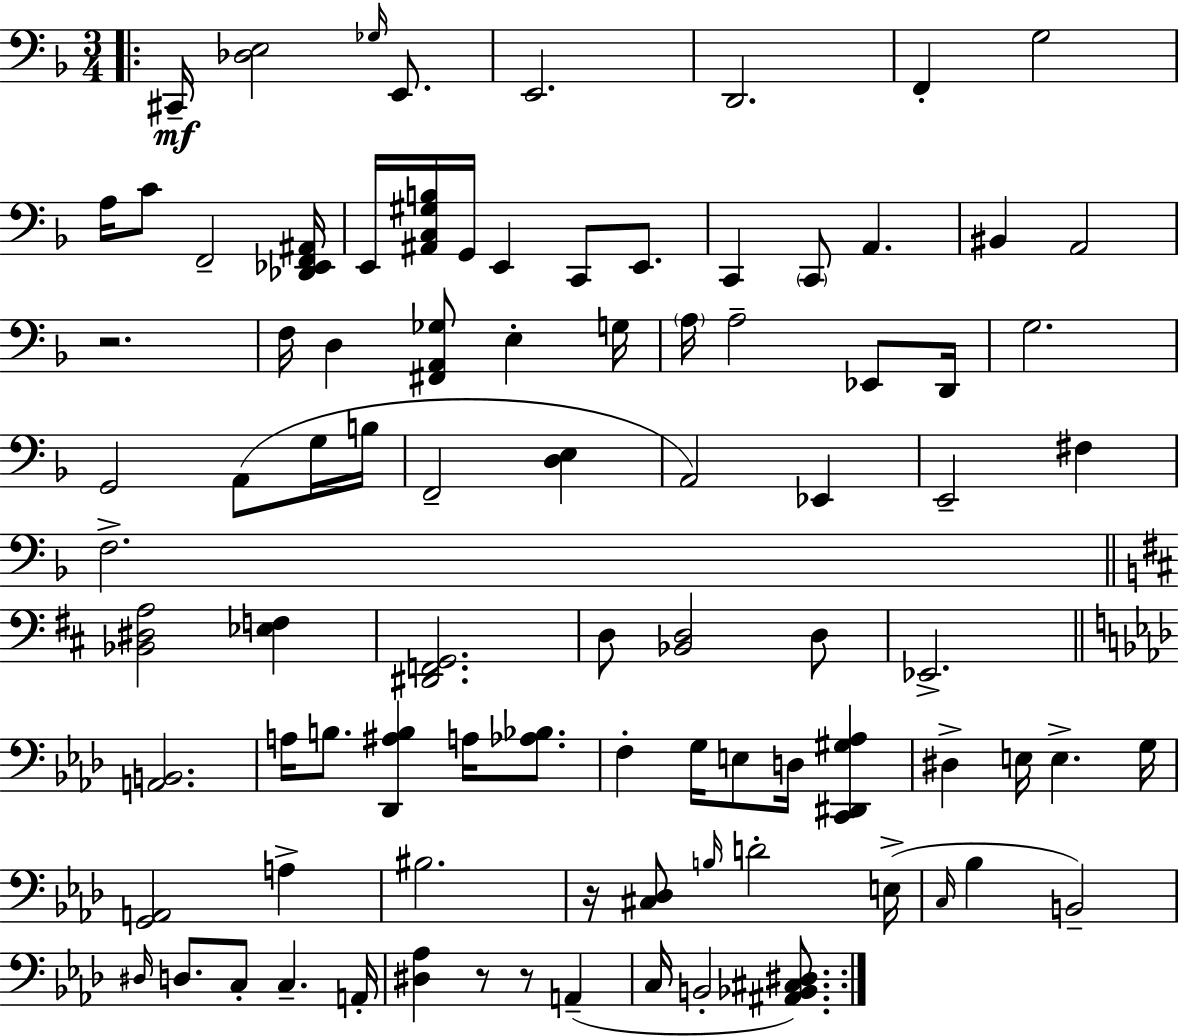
C#2/s [Db3,E3]/h {Gb3/s} E2/e. E2/h. D2/h. F2/q G3/h A3/s C4/e F2/h [Db2,Eb2,F2,A#2]/s E2/s [A#2,C3,G#3,B3]/s G2/s E2/q C2/e E2/e. C2/q C2/e A2/q. B#2/q A2/h R/h. F3/s D3/q [F#2,A2,Gb3]/e E3/q G3/s A3/s A3/h Eb2/e D2/s G3/h. G2/h A2/e G3/s B3/s F2/h [D3,E3]/q A2/h Eb2/q E2/h F#3/q F3/h. [Bb2,D#3,A3]/h [Eb3,F3]/q [D#2,F2,G2]/h. D3/e [Bb2,D3]/h D3/e Eb2/h. [A2,B2]/h. A3/s B3/e. [Db2,A#3,B3]/q A3/s [Ab3,Bb3]/e. F3/q G3/s E3/e D3/s [C2,D#2,G#3,Ab3]/q D#3/q E3/s E3/q. G3/s [G2,A2]/h A3/q B#3/h. R/s [C#3,Db3]/e {B3/s} D4/h E3/s {C3/s} Bb3/q B2/h {D#3/s} D3/e. C3/e C3/q. A2/s [D#3,Ab3]/q R/e R/e A2/q C3/s B2/h [A#2,Bb2,C#3,D#3]/e.